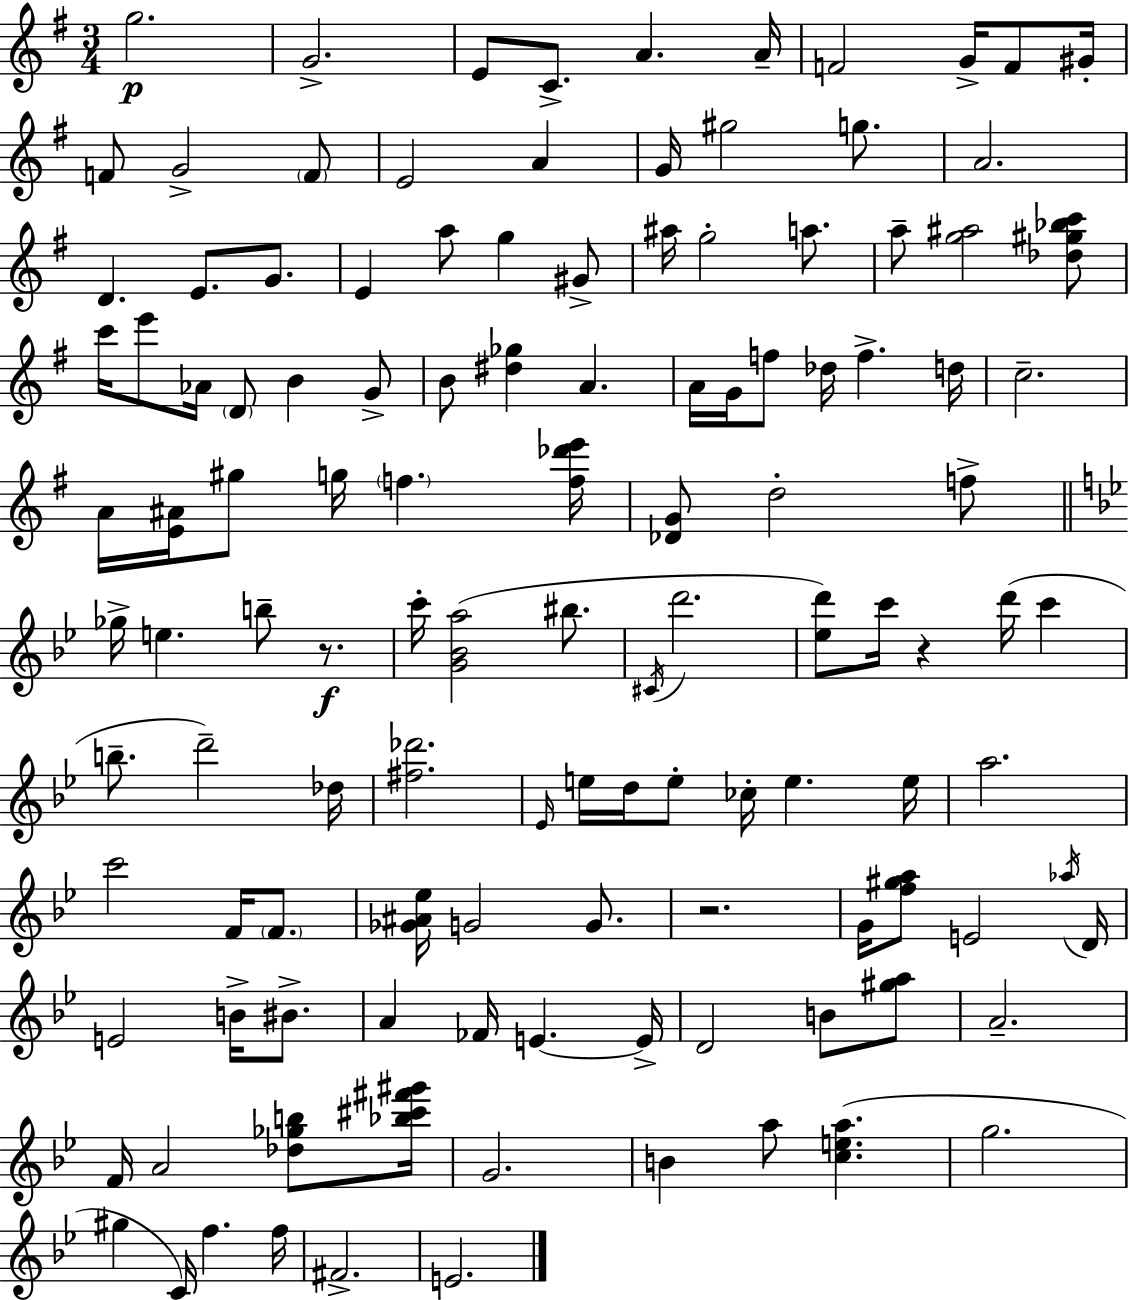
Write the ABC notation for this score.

X:1
T:
M:3/4
L:1/8
K:Em
!p!g6 | !accent!G6 | E !accent!C3/2 A3 !tenuto!A/2 | =F4 !accent!G/2 =F .^G/2 |
=F !accent!G4 =F | E4 A2 | G/2 ^g4 =g3/2 | A6 |
D3 E3/2 G3/2 | E2 a g2 !accent!^G | ^a/2 .g4 =a3/2 | !tenuto!a [g^a]4 [_d^g_bc'] |
c'/2 e' _A/2 D B2 !accent!G | B [^d_g]2 A3 | A/2 G/2 =f _d/2 !accent!=f3 =d/2 | !tenuto!c6 |
A/2 [E^A]/2 ^g =g/2 =f3 [=f_d'e']/2 | [_DG] .=d4 !accent!=f ||
K:Gm
!accent!_g/2 =e3 !tenuto!=b !f!z3/2 | .c'/2 ([GBa]4 ^b3/2 | {/^C/2} d'6 | [ed']) c'/2 z2 (d'/2 c'2 |
!tenuto!=b3/2 !tenuto!d'4) _d/2 | [^f_d']6 | {E/2} =e/2 d/2 .=e ._c/2 =e3 =e/2 | a6 |
c'4 F/2 F3/2 | [_G^Ae]/2 =G4 =G3/2 | z6 | G/2 [f^ga] =E4 {/_a/2} D/2 |
=E4 !accent!=B/2 !accent!^B3/2 | A2 _F/2 =E3- !accent!=E/2 | D4 =B [^ga] | !tenuto!A6 |
F/2 A4 [_d_g=b] [_b^c'^f'^g']/2 | G6 | =B2 a ([c=ea]3 | g6 |
^g2 C/2) f3 f/2 | !accent!^F6 | =E6 |]